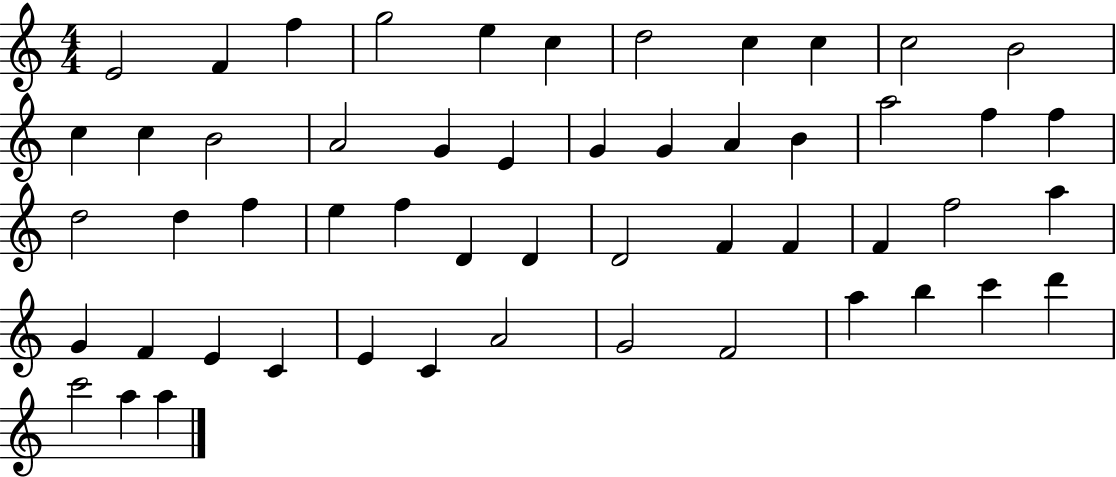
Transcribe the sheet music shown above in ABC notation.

X:1
T:
M:4/4
L:1/8
K:C
E4 F2 f2 | g4 e2 c2 | d4 c2 c2 | c4 B4 |
c2 c2 B4 | A4 G2 E2 | G2 G2 A2 B2 | a4 f2 f2 |
d4 d2 f2 | e2 f2 D2 D2 | D4 F2 F2 | F2 f4 a2 |
G2 F2 E2 C2 | E2 C2 A4 | G4 F4 | a2 b2 c'2 d'2 |
c'4 a2 a2 |]